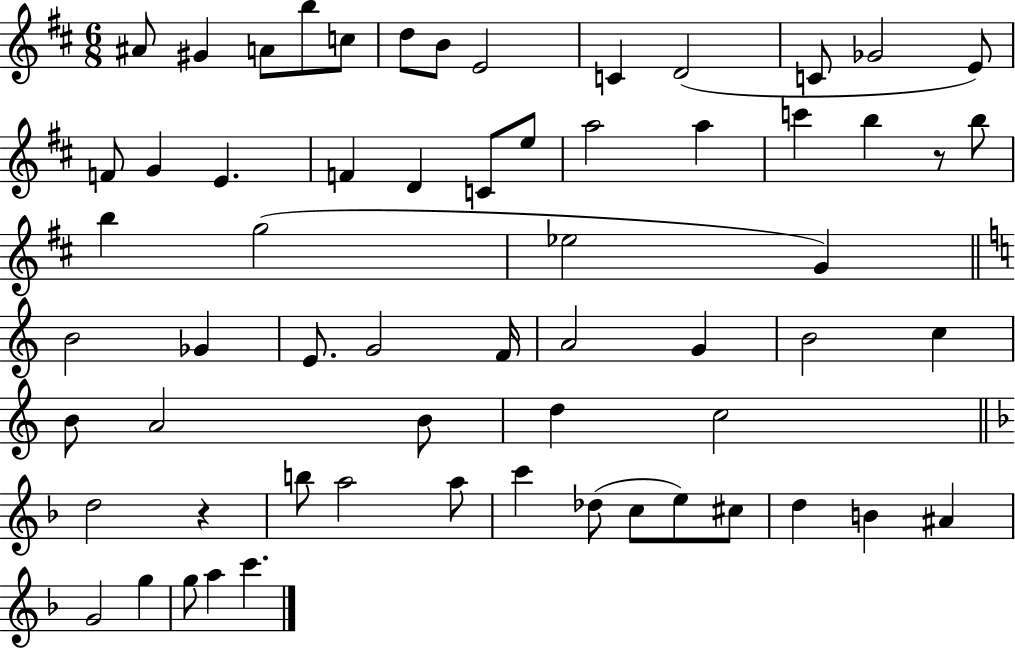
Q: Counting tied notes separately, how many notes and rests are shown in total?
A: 62